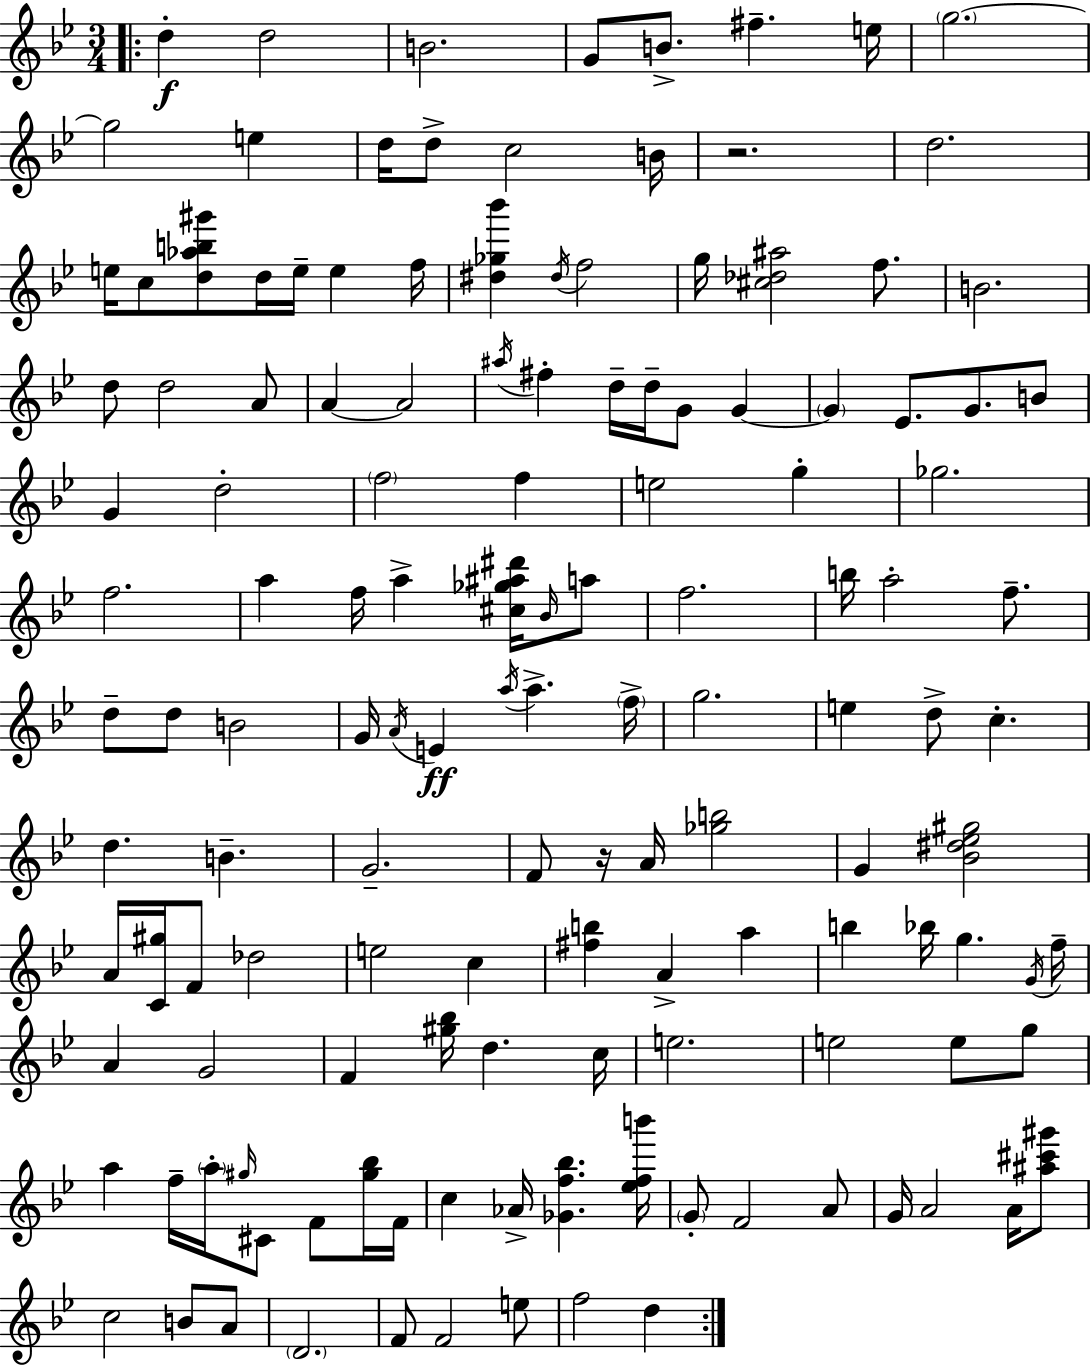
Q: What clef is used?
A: treble